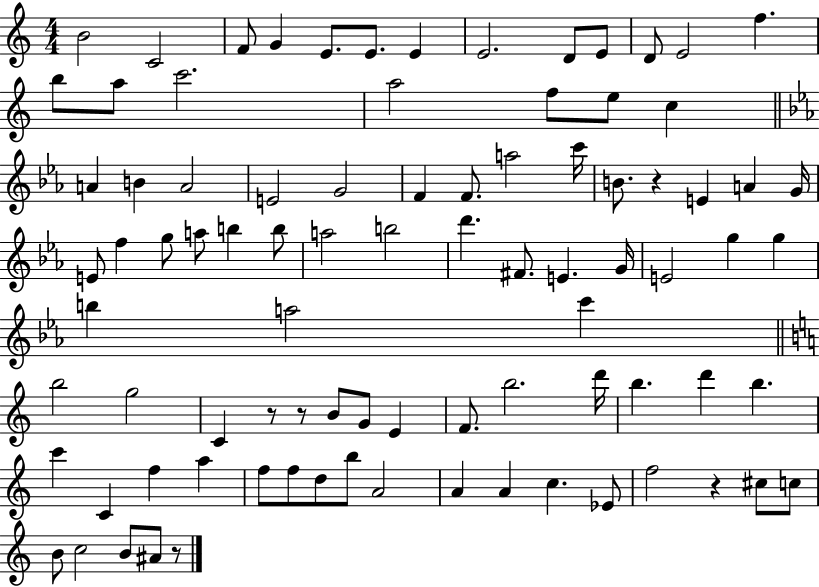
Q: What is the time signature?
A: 4/4